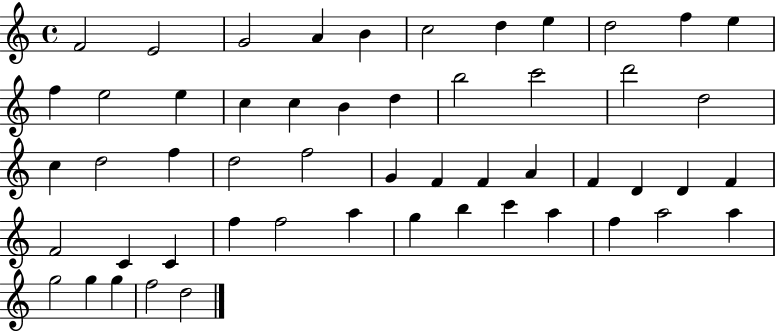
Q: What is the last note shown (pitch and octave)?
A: D5